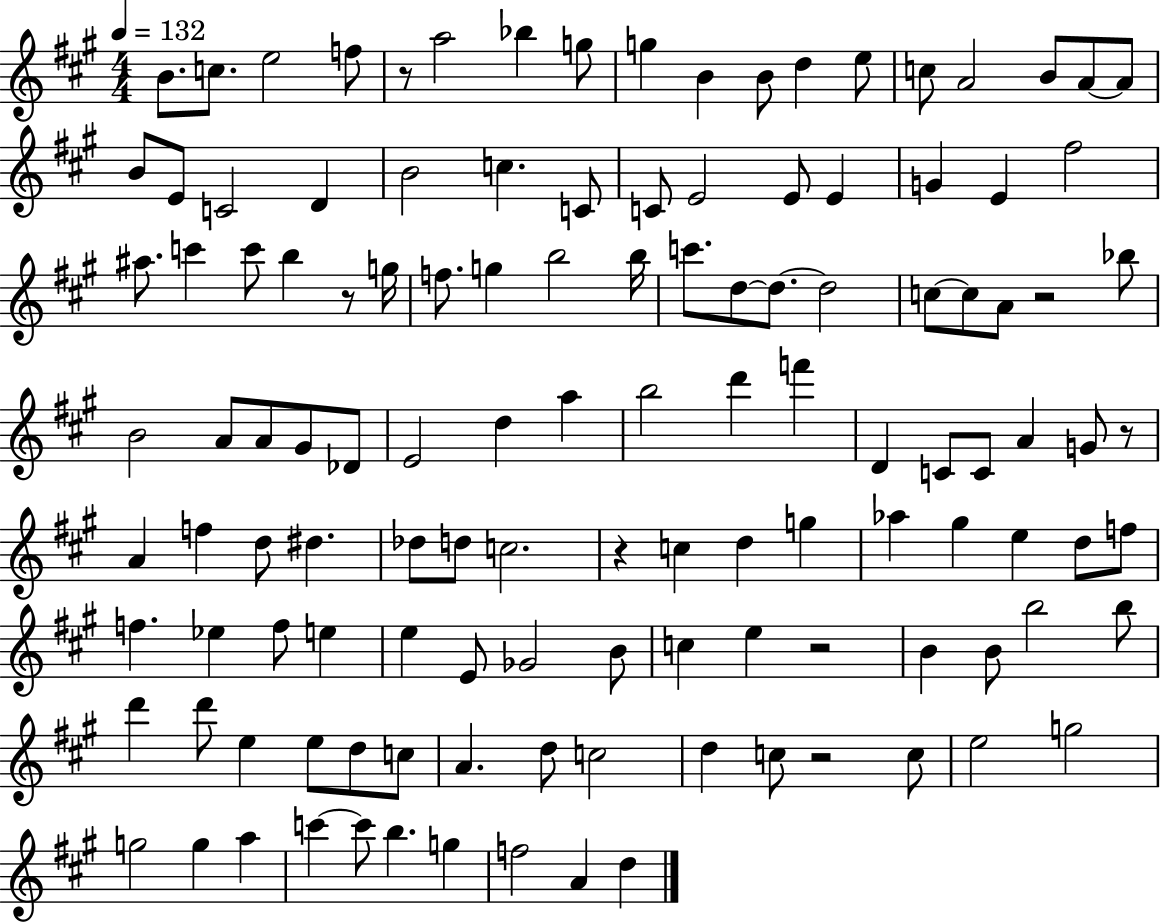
X:1
T:
M:4/4
L:1/8
Q:1/4=132
K:A
B3/2 =c3/2 e4 =f | z a4 _b2 =g | =g2 B2 B d2 e | =c A4 B A- A |
B E =C4 D2 | B4 =c3 =C | =C E4 E E2 | =G2 E2 f4 |
^a3/2 =c'2 =c' b2 z =g/2 | =f3/2 =g2 b4 b/2 | =c'3/2 d- d3/2- d4 | =c- =c A z4 _b |
B4 A A G _D | E4 d2 a2 | b4 d'2 =f'2 | D2 =C =C A2 =G z |
A2 =f2 d ^d3 | _d =d =c6 | z2 =c2 d2 =g2 | _a2 g2 e2 d =f |
=f3 _e2 =f =e2 | e2 E _G4 B | =c2 e2 z4 | B2 B b4 b |
d'2 d' e2 e d =c | A3 d =c4 | d2 =c z4 =c | e4 =g4 |
=g4 =g2 a2 | =c'2- =c' b3 =g2 | =f4 A2 d2 |]